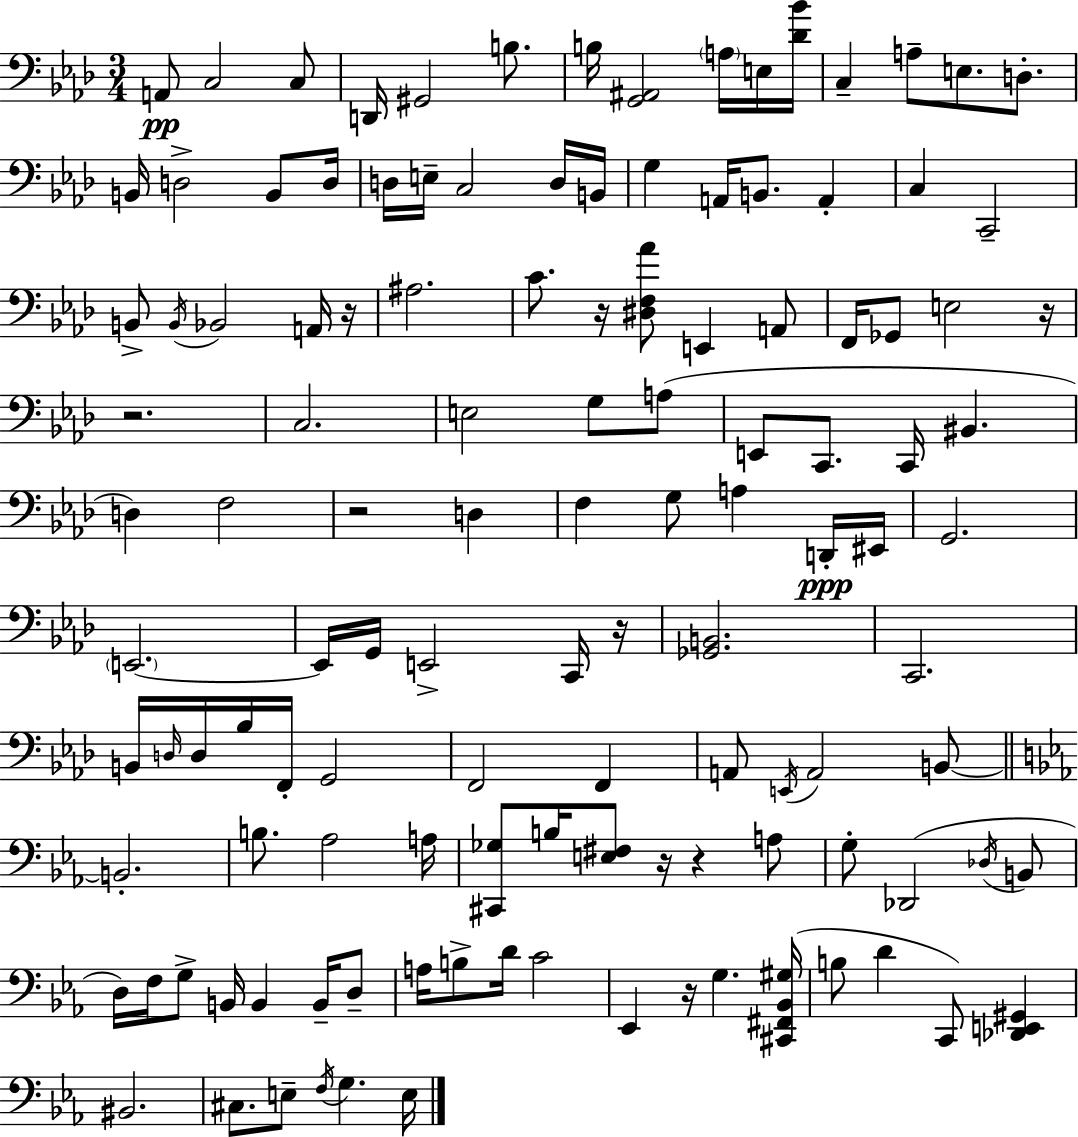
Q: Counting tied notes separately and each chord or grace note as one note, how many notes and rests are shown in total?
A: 123